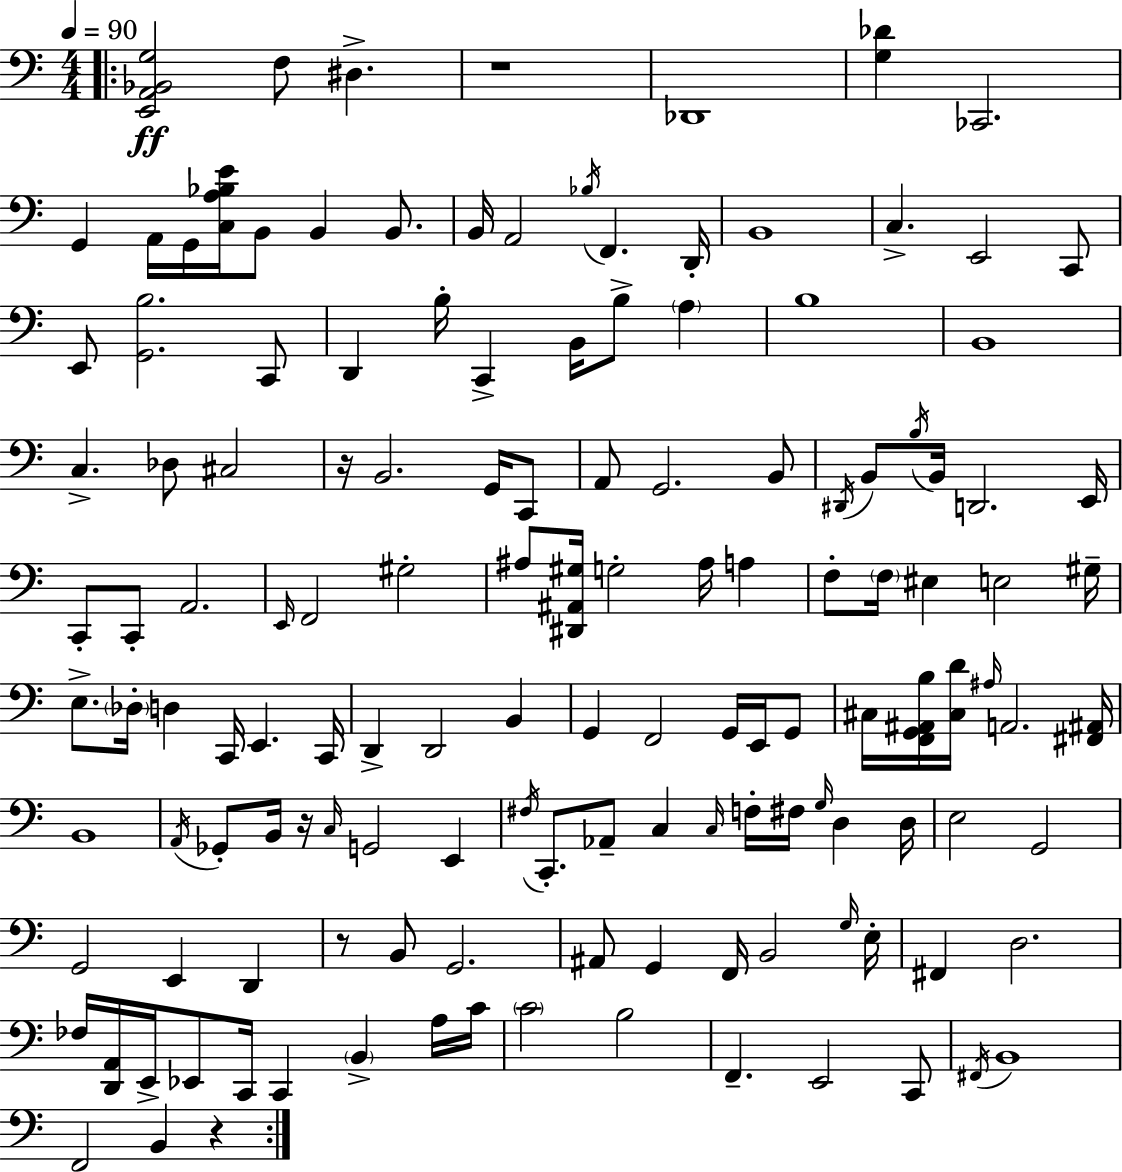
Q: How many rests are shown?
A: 5